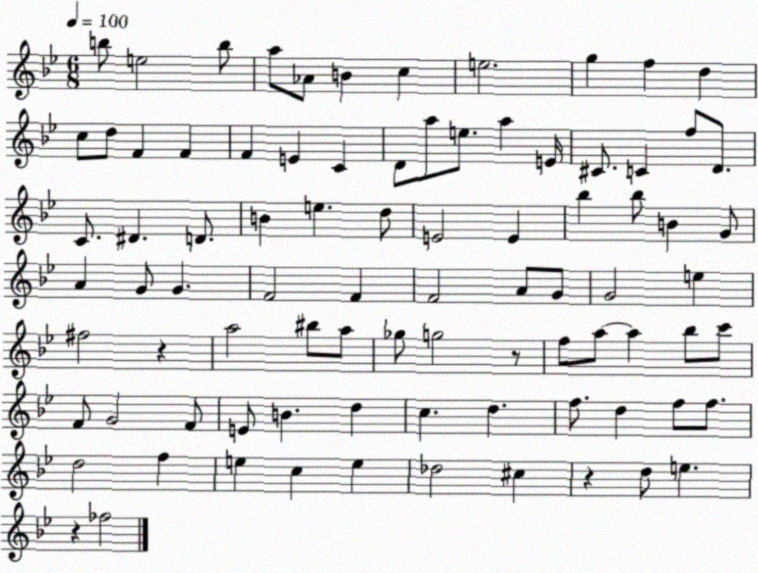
X:1
T:
M:6/8
L:1/8
Q:1/4=100
K:Bb
=b =e4 =b | a _A =B2 c2 | =e6 | g2 f2 d2 |
c d F2 F2 | F2 =E2 C2 | D a =e3/2 a2 =E/2 | ^C3/2 =C2 f D3/2 |
C3/2 ^D3 =D3/2 | =B2 =e3 d | =E4 =E2 | b2 b =B2 G |
A2 G G3 | F4 F2 | F4 A G | G4 =e2 |
^f4 z2 | a4 ^b a | _g =g4 z | f a- a2 b c' |
F G4 F | =E =B3 d2 | c3 d3 | f3/2 d2 f f3/2 |
d4 f2 | =e2 c2 =e2 | _d4 ^c2 | z2 d =e3 |
z2 _f4 |]